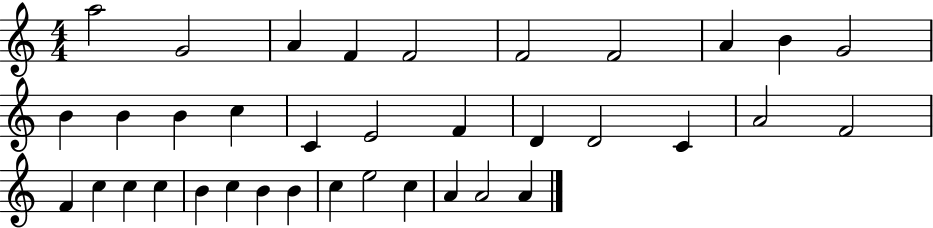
A5/h G4/h A4/q F4/q F4/h F4/h F4/h A4/q B4/q G4/h B4/q B4/q B4/q C5/q C4/q E4/h F4/q D4/q D4/h C4/q A4/h F4/h F4/q C5/q C5/q C5/q B4/q C5/q B4/q B4/q C5/q E5/h C5/q A4/q A4/h A4/q